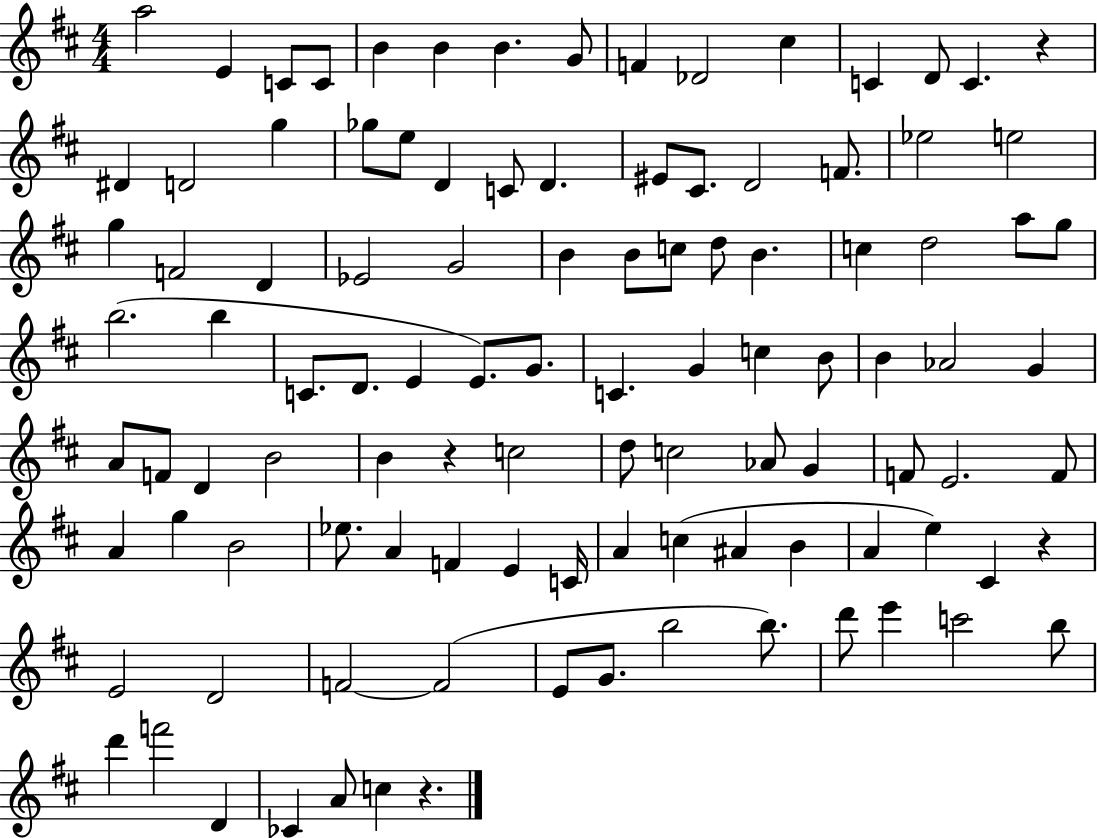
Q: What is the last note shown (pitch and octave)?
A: C5